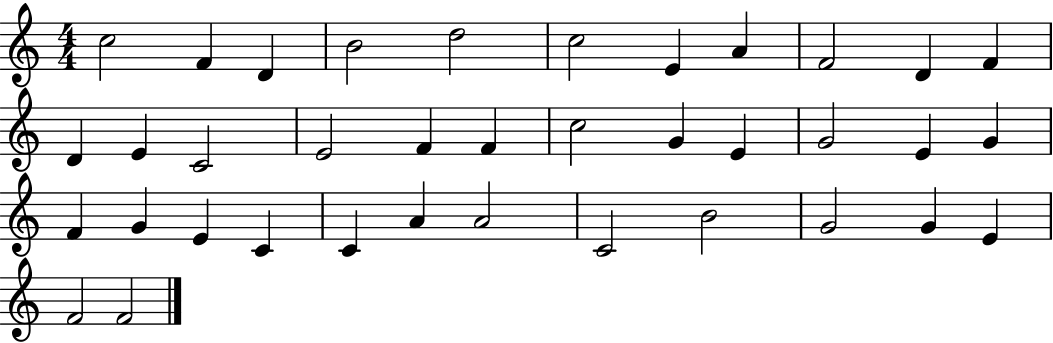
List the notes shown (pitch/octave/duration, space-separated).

C5/h F4/q D4/q B4/h D5/h C5/h E4/q A4/q F4/h D4/q F4/q D4/q E4/q C4/h E4/h F4/q F4/q C5/h G4/q E4/q G4/h E4/q G4/q F4/q G4/q E4/q C4/q C4/q A4/q A4/h C4/h B4/h G4/h G4/q E4/q F4/h F4/h